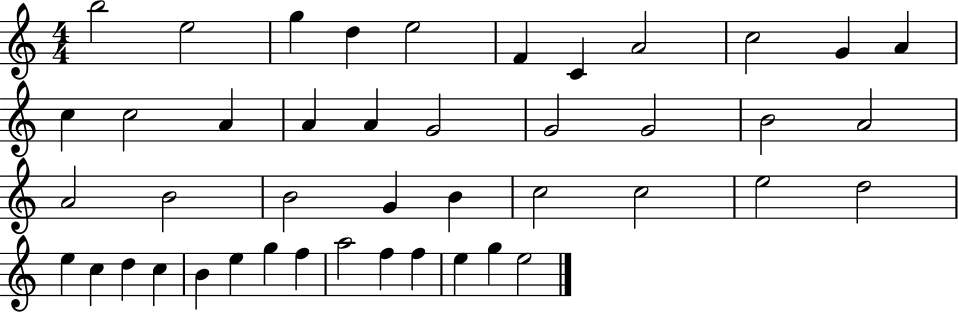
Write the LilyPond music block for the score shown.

{
  \clef treble
  \numericTimeSignature
  \time 4/4
  \key c \major
  b''2 e''2 | g''4 d''4 e''2 | f'4 c'4 a'2 | c''2 g'4 a'4 | \break c''4 c''2 a'4 | a'4 a'4 g'2 | g'2 g'2 | b'2 a'2 | \break a'2 b'2 | b'2 g'4 b'4 | c''2 c''2 | e''2 d''2 | \break e''4 c''4 d''4 c''4 | b'4 e''4 g''4 f''4 | a''2 f''4 f''4 | e''4 g''4 e''2 | \break \bar "|."
}